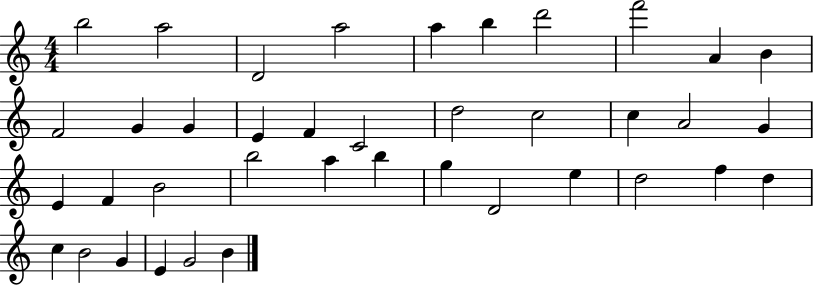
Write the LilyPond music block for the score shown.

{
  \clef treble
  \numericTimeSignature
  \time 4/4
  \key c \major
  b''2 a''2 | d'2 a''2 | a''4 b''4 d'''2 | f'''2 a'4 b'4 | \break f'2 g'4 g'4 | e'4 f'4 c'2 | d''2 c''2 | c''4 a'2 g'4 | \break e'4 f'4 b'2 | b''2 a''4 b''4 | g''4 d'2 e''4 | d''2 f''4 d''4 | \break c''4 b'2 g'4 | e'4 g'2 b'4 | \bar "|."
}